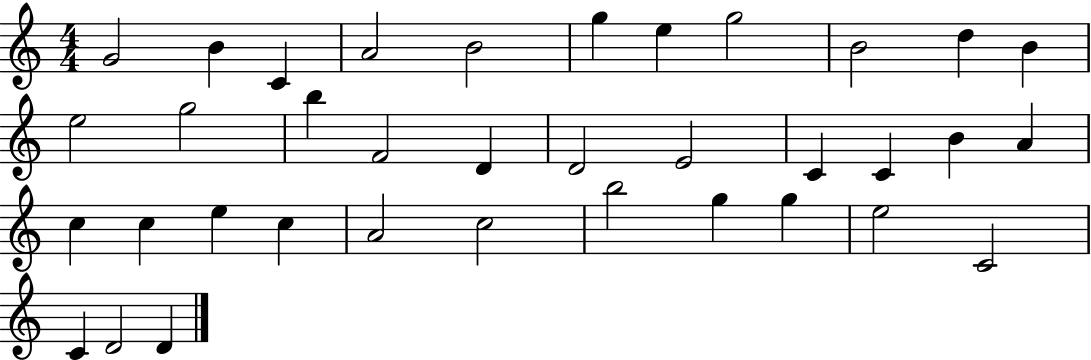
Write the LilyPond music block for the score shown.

{
  \clef treble
  \numericTimeSignature
  \time 4/4
  \key c \major
  g'2 b'4 c'4 | a'2 b'2 | g''4 e''4 g''2 | b'2 d''4 b'4 | \break e''2 g''2 | b''4 f'2 d'4 | d'2 e'2 | c'4 c'4 b'4 a'4 | \break c''4 c''4 e''4 c''4 | a'2 c''2 | b''2 g''4 g''4 | e''2 c'2 | \break c'4 d'2 d'4 | \bar "|."
}